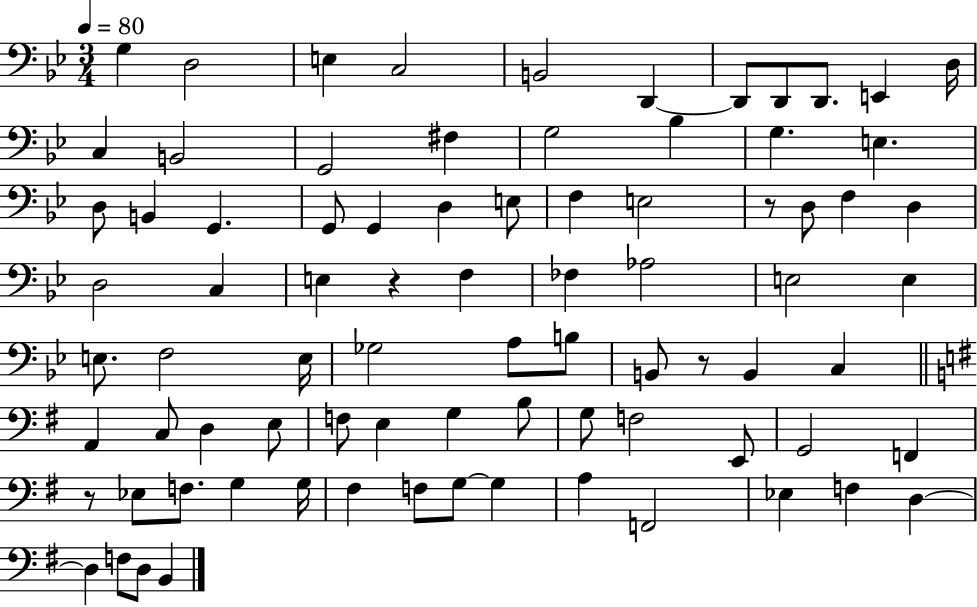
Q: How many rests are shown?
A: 4